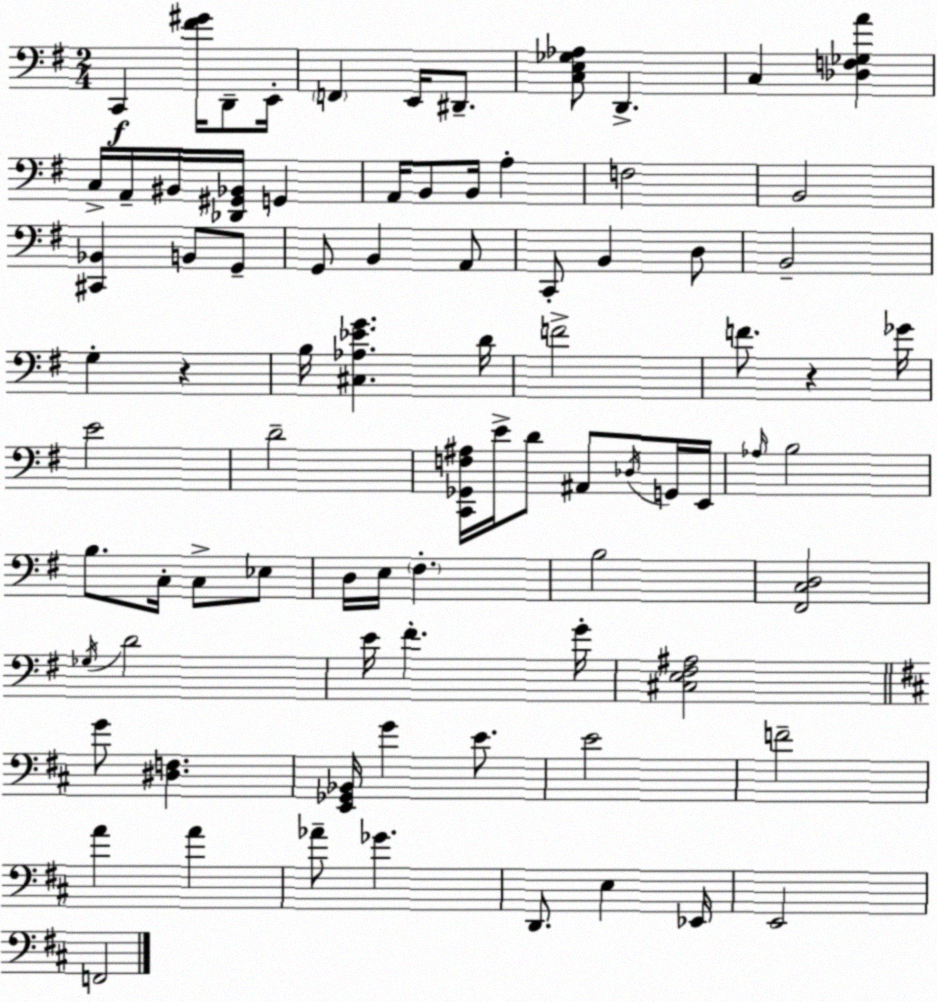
X:1
T:
M:2/4
L:1/8
K:G clef=bass
!f!C,,2 [F^G]/2 !tenuto!D,, .E,,/2 | =F,,2 E,,/2 !tenuto!^D,,3/2 | [C,E,_G,_A,] !accent!D,,3 | C,2 [_D,=F,_G,A]2 |
!accent!C,/2 !tenuto!A,,/2 ^B,,/2 [_D,,^G,,_B,,]/2 =G,,2 | A,,/2 B,, B,,/2 .A,2 | =F,4 | B,,4 |
[^C,,_B,,]2 =B,, !tenuto!G,, | G,, B,,2 A,, | .C,, B,,2 D, | !tenuto!B,,4 |
.G,2 z2 | B,/2 [^C,_A,_EG]3 D/2 | !accent!=F4 | =F3/2 z2 _G/2 |
E4 | !tenuto!D4 | [C,,_G,,=F,^A,]/2 !accent!E/2 D ^A,, {/_D,/2} =G,,/2 E,,/2 | {_A,/2} B,4 |
B,3/2 .C,/2 !accent!C, _E, | D,/2 E,/2 .F,3 | B,4 | [F,,C,D,]4 |
{/_G,/2} D4 | E/2 .F3 .G/2 | [^C,E,F,^A,]4 ||
K:D clef=bass
G [^D,=F,]3 | [E,,_G,,_B,,]/2 =G2 E3/2 | E4 | !tenuto!=F4 |
A2 A2 | !tenuto!_A _G3 | D,,3/2 E,2 _E,,/2 | E,,4 |
=F,,4 |]